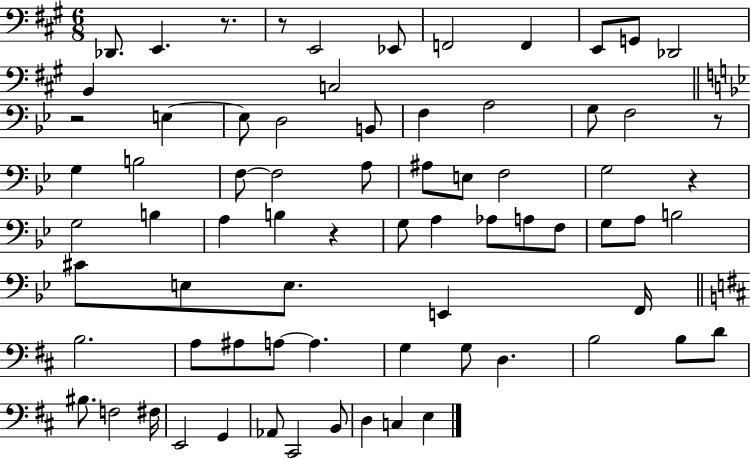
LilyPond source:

{
  \clef bass
  \numericTimeSignature
  \time 6/8
  \key a \major
  des,8. e,4. r8. | r8 e,2 ees,8 | f,2 f,4 | e,8 g,8 des,2 | \break b,4 c2 | \bar "||" \break \key g \minor r2 e4~ | e8 d2 b,8 | f4 a2 | g8 f2 r8 | \break g4 b2 | f8~ f2 a8 | ais8 e8 f2 | g2 r4 | \break g2 b4 | a4 b4 r4 | g8 a4 aes8 a8 f8 | g8 a8 b2 | \break cis'8 e8 e8. e,4 f,16 | \bar "||" \break \key b \minor b2. | a8 ais8 a8~ a4. | g4 g8 d4. | b2 b8 d'8 | \break bis8. f2 fis16 | e,2 g,4 | aes,8 cis,2 b,8 | d4 c4 e4 | \break \bar "|."
}